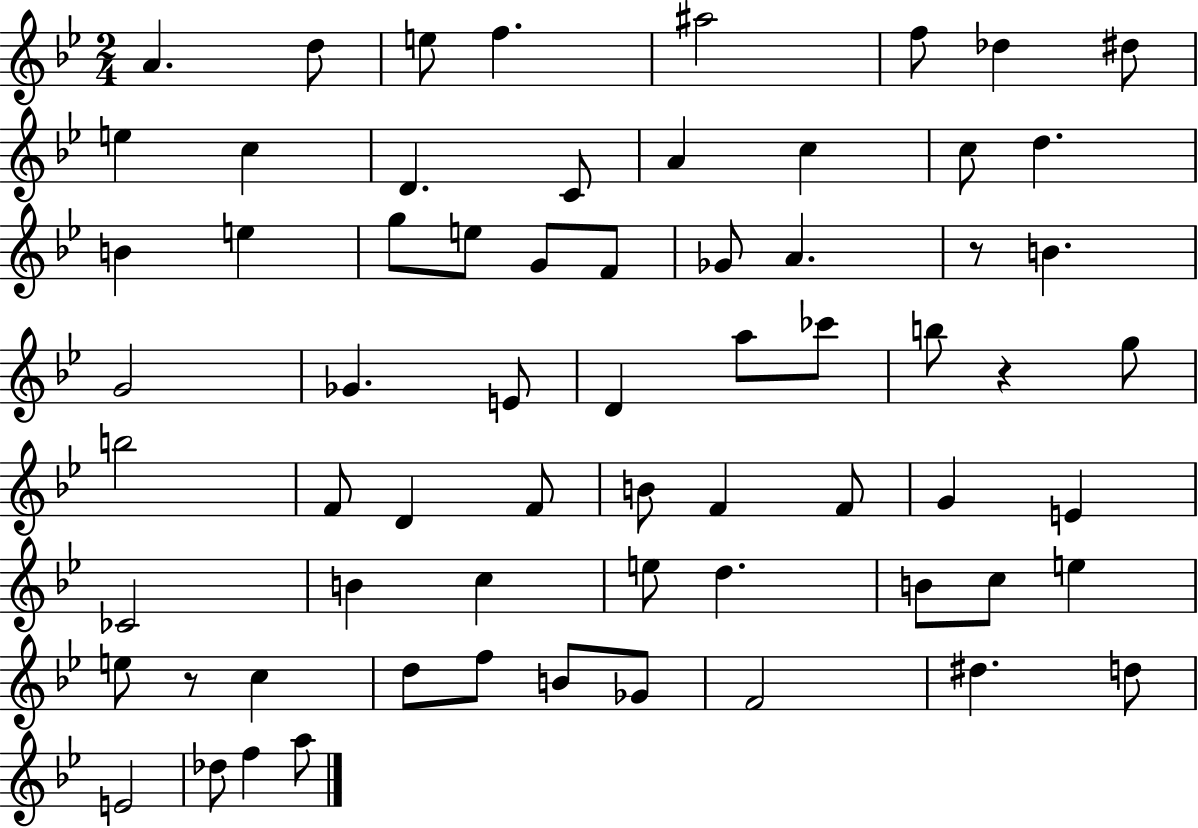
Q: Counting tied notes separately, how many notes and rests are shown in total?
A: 66